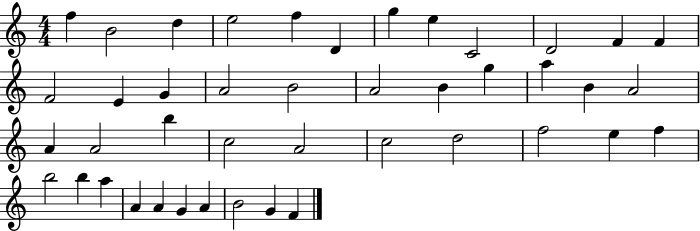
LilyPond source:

{
  \clef treble
  \numericTimeSignature
  \time 4/4
  \key c \major
  f''4 b'2 d''4 | e''2 f''4 d'4 | g''4 e''4 c'2 | d'2 f'4 f'4 | \break f'2 e'4 g'4 | a'2 b'2 | a'2 b'4 g''4 | a''4 b'4 a'2 | \break a'4 a'2 b''4 | c''2 a'2 | c''2 d''2 | f''2 e''4 f''4 | \break b''2 b''4 a''4 | a'4 a'4 g'4 a'4 | b'2 g'4 f'4 | \bar "|."
}